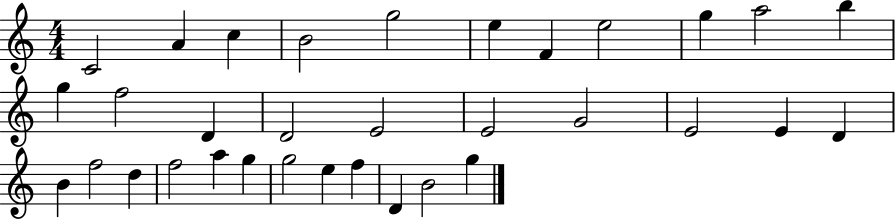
C4/h A4/q C5/q B4/h G5/h E5/q F4/q E5/h G5/q A5/h B5/q G5/q F5/h D4/q D4/h E4/h E4/h G4/h E4/h E4/q D4/q B4/q F5/h D5/q F5/h A5/q G5/q G5/h E5/q F5/q D4/q B4/h G5/q